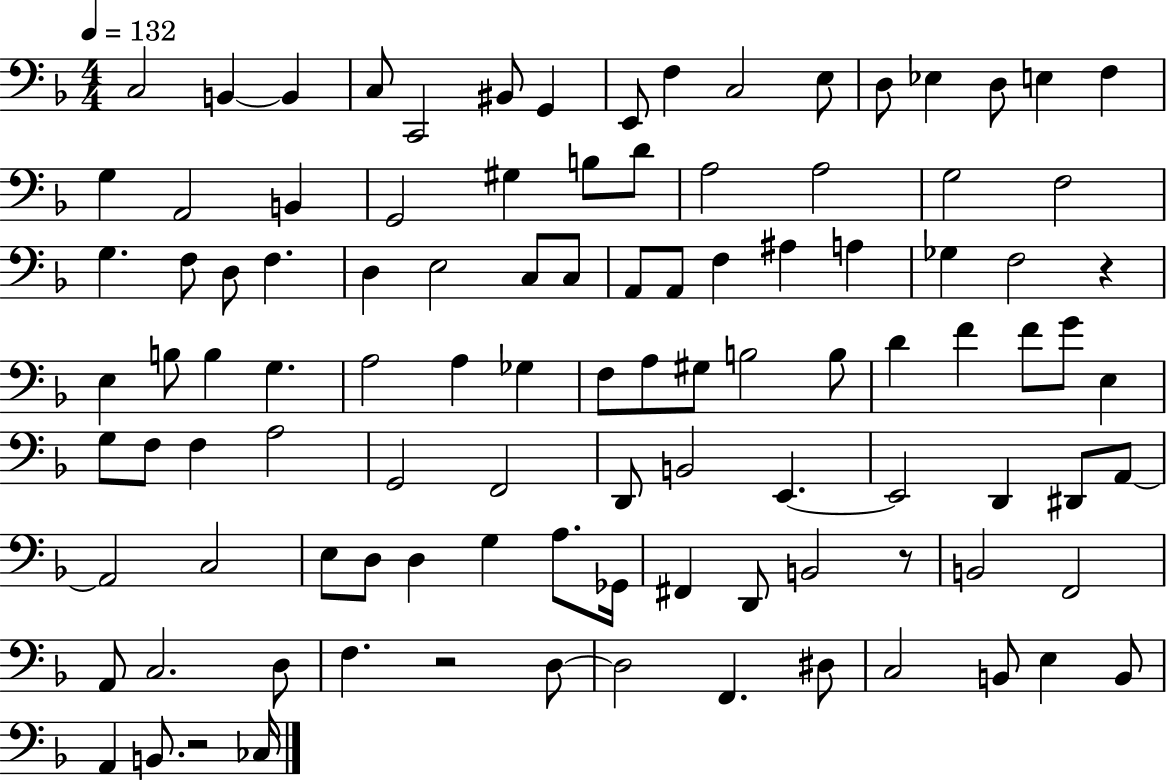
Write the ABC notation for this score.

X:1
T:
M:4/4
L:1/8
Q:1/4=132
K:F clef=bass
C,4 =B,,2- =B,,2 | C, C,,4 ^B,, G,,2 | E,, F,2 C,4 E, | D, _E,2 D, =E,2 F,2 |
G,2 A,,4 =B,,2 | G,,4 ^G,2 =B, D | A,4 A,4 | G,4 F,4 |
G,3 F, D, F,3 | D,2 E,4 C, C, | A,, A,, F,2 ^A,2 =A,2 | _G,2 F,4 z2 |
E,2 =B, =B,2 G,3 | A,4 A,2 _G,2 | F, A, ^G, =B,4 =B, | D2 F2 F G E,2 |
G, F, F,2 A,4 | G,,4 F,,4 | D,, =B,,4 E,,3- | E,,4 D,,2 ^D,, A,,- |
A,,4 C,4 | E, D, D,2 G,2 A,3/2 _G,,/2 | ^F,,2 D,, =B,,4 z | =B,,4 F,,4 |
A,, C,6 D, | F,3 z4 D,- | D,4 F,,3 ^D, | C,4 =B,, E,2 =B,, |
A,,2 =B,,3/2 z4 _C,/2 |]